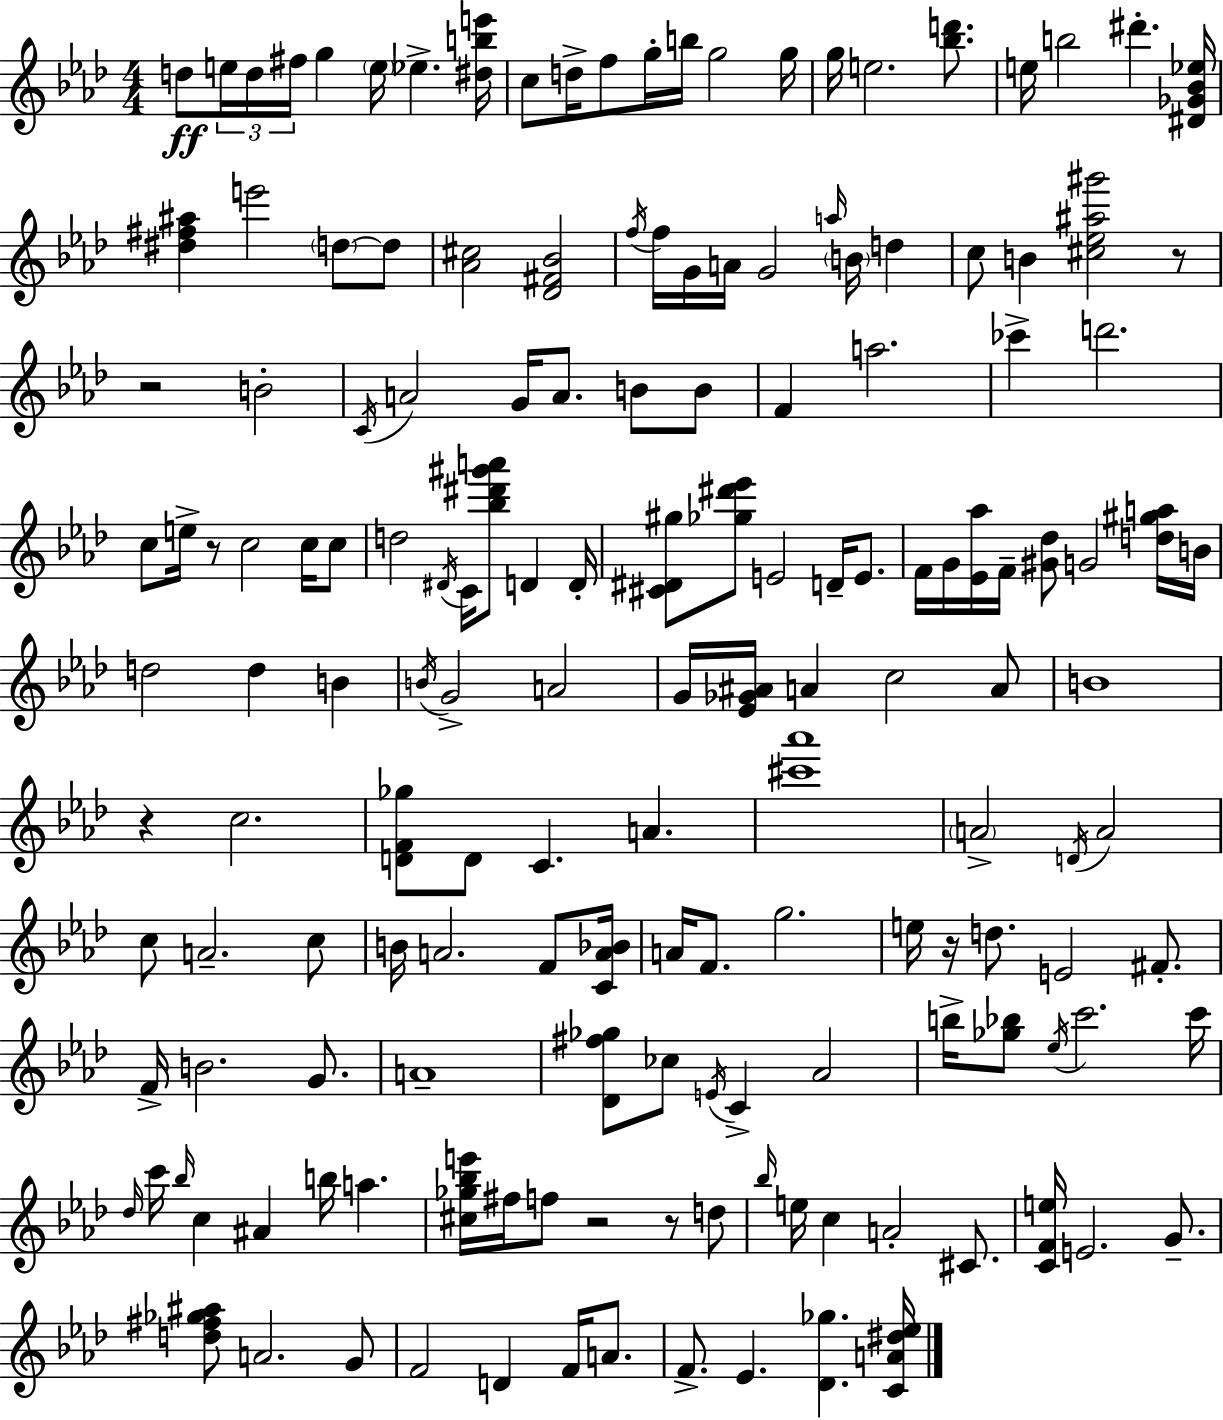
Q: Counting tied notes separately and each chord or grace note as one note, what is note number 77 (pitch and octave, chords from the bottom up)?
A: B4